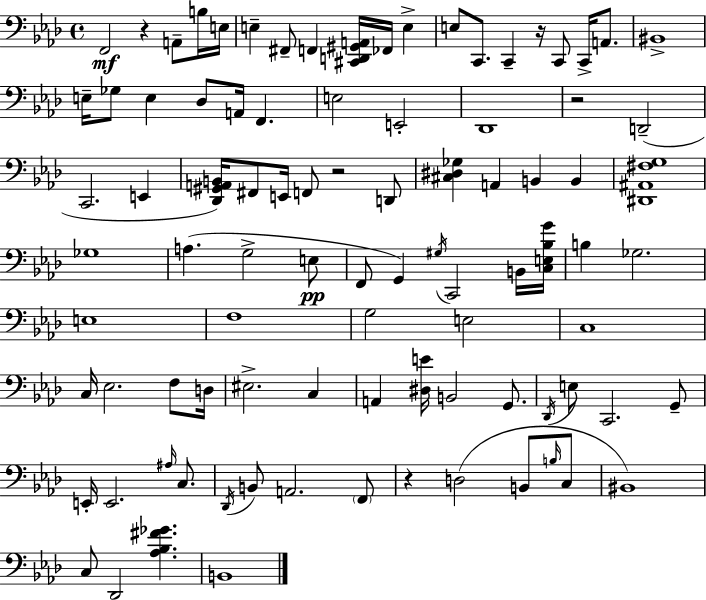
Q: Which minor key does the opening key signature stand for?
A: F minor